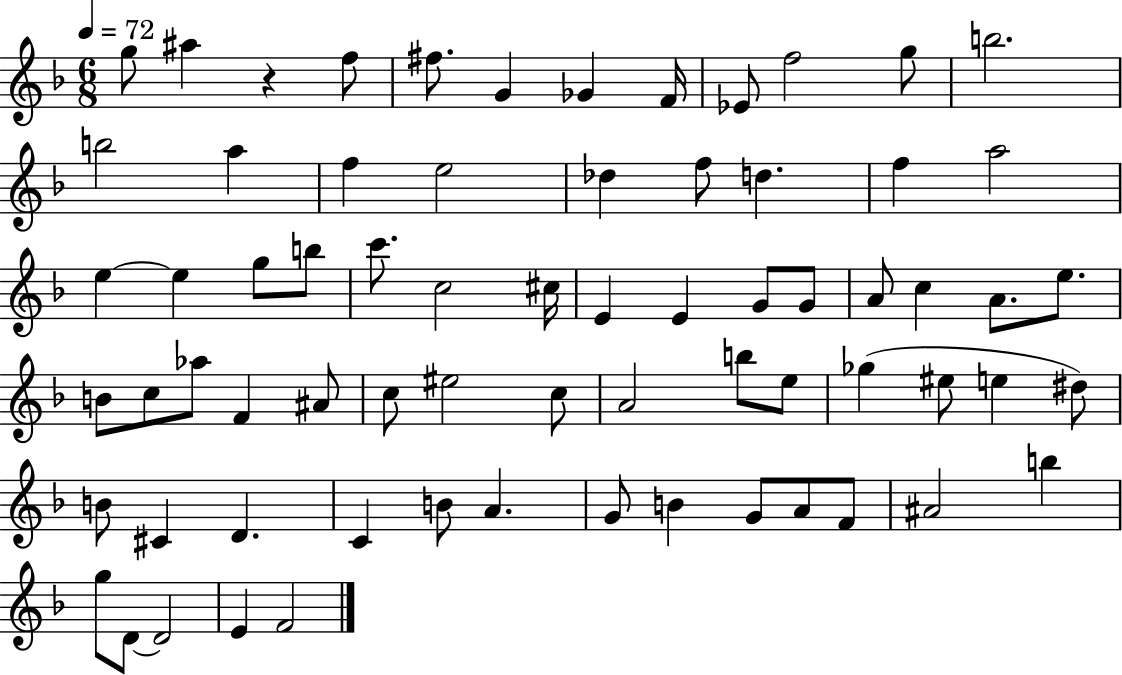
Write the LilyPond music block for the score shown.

{
  \clef treble
  \numericTimeSignature
  \time 6/8
  \key f \major
  \tempo 4 = 72
  g''8 ais''4 r4 f''8 | fis''8. g'4 ges'4 f'16 | ees'8 f''2 g''8 | b''2. | \break b''2 a''4 | f''4 e''2 | des''4 f''8 d''4. | f''4 a''2 | \break e''4~ e''4 g''8 b''8 | c'''8. c''2 cis''16 | e'4 e'4 g'8 g'8 | a'8 c''4 a'8. e''8. | \break b'8 c''8 aes''8 f'4 ais'8 | c''8 eis''2 c''8 | a'2 b''8 e''8 | ges''4( eis''8 e''4 dis''8) | \break b'8 cis'4 d'4. | c'4 b'8 a'4. | g'8 b'4 g'8 a'8 f'8 | ais'2 b''4 | \break g''8 d'8~ d'2 | e'4 f'2 | \bar "|."
}